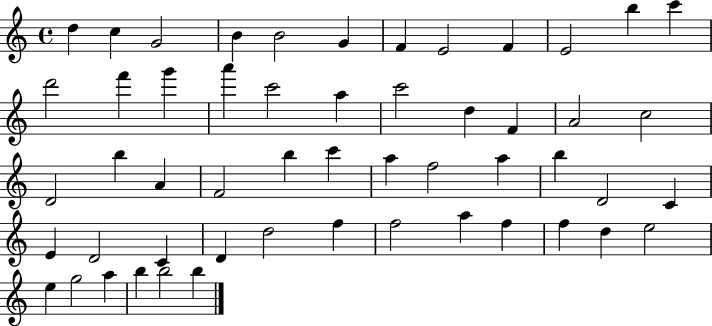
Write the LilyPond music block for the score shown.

{
  \clef treble
  \time 4/4
  \defaultTimeSignature
  \key c \major
  d''4 c''4 g'2 | b'4 b'2 g'4 | f'4 e'2 f'4 | e'2 b''4 c'''4 | \break d'''2 f'''4 g'''4 | a'''4 c'''2 a''4 | c'''2 d''4 f'4 | a'2 c''2 | \break d'2 b''4 a'4 | f'2 b''4 c'''4 | a''4 f''2 a''4 | b''4 d'2 c'4 | \break e'4 d'2 c'4 | d'4 d''2 f''4 | f''2 a''4 f''4 | f''4 d''4 e''2 | \break e''4 g''2 a''4 | b''4 b''2 b''4 | \bar "|."
}